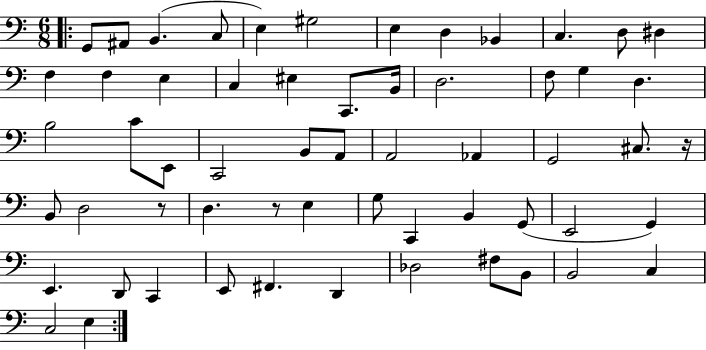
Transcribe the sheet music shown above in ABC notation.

X:1
T:
M:6/8
L:1/8
K:C clef=bass
|: G,, ^A,, (B,,3 C, | E,2) ^G,4 | E,2 D,2 _B,,2 | C,3 D, ^D,2 |
F,2 F,2 E,2 | C,2 ^E,2 C,,3/2 B,,/2 | D,6 | F, G,2 D,3 |
B,4 C E,, | C,,4 B,, A,, | A,,4 _A,,2 | G,,4 ^C,3/2 z/2 |
B,, D,4 z | D,3 z E,2 | G, C,,2 B,,2 (G,, | E,,4 G,,2) |
E,,3 D,, C,,2 | E,, ^F,,3 D,,2 | _D,4 ^F, B,, | B,,4 C,2 |
C,4 E,2 :|